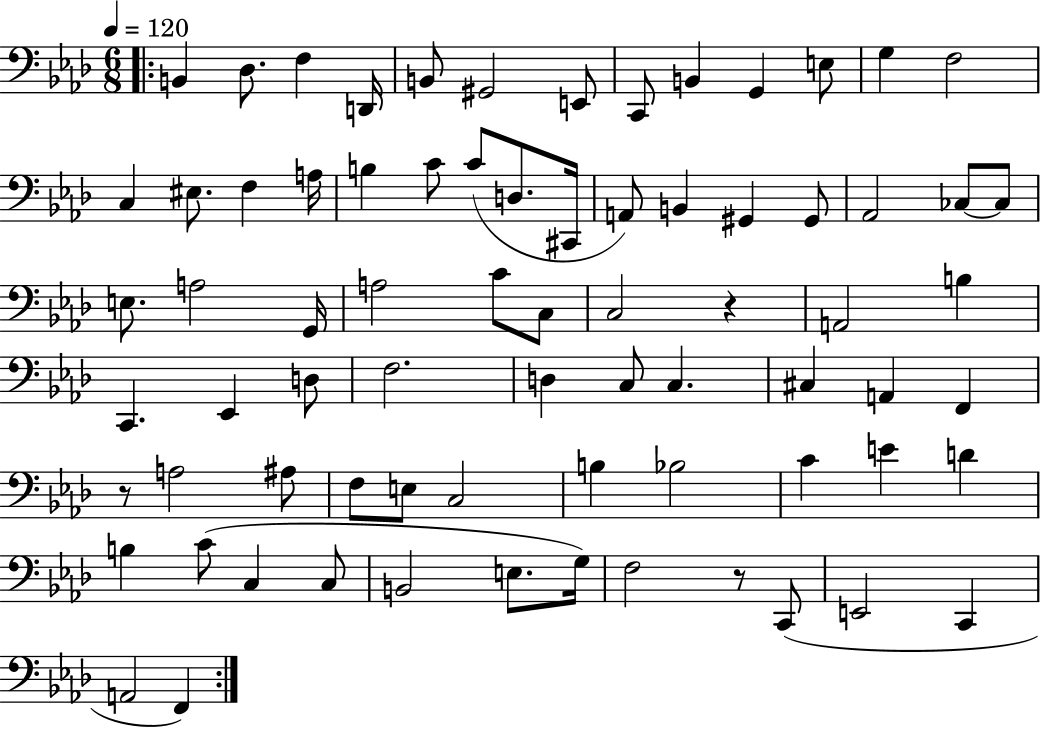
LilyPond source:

{
  \clef bass
  \numericTimeSignature
  \time 6/8
  \key aes \major
  \tempo 4 = 120
  \repeat volta 2 { \bar ".|:" b,4 des8. f4 d,16 | b,8 gis,2 e,8 | c,8 b,4 g,4 e8 | g4 f2 | \break c4 eis8. f4 a16 | b4 c'8 c'8( d8. cis,16 | a,8) b,4 gis,4 gis,8 | aes,2 ces8~ ces8 | \break e8. a2 g,16 | a2 c'8 c8 | c2 r4 | a,2 b4 | \break c,4. ees,4 d8 | f2. | d4 c8 c4. | cis4 a,4 f,4 | \break r8 a2 ais8 | f8 e8 c2 | b4 bes2 | c'4 e'4 d'4 | \break b4 c'8( c4 c8 | b,2 e8. g16) | f2 r8 c,8( | e,2 c,4 | \break a,2 f,4) | }
}